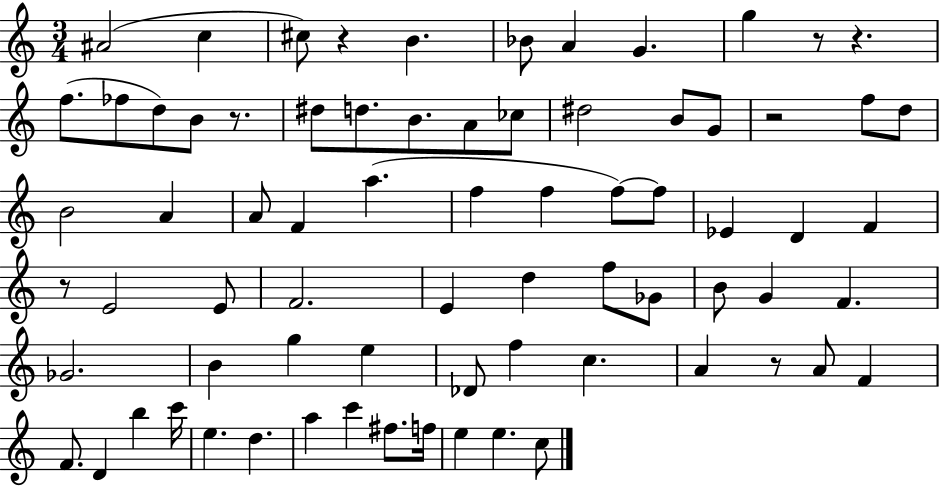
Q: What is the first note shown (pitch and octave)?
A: A#4